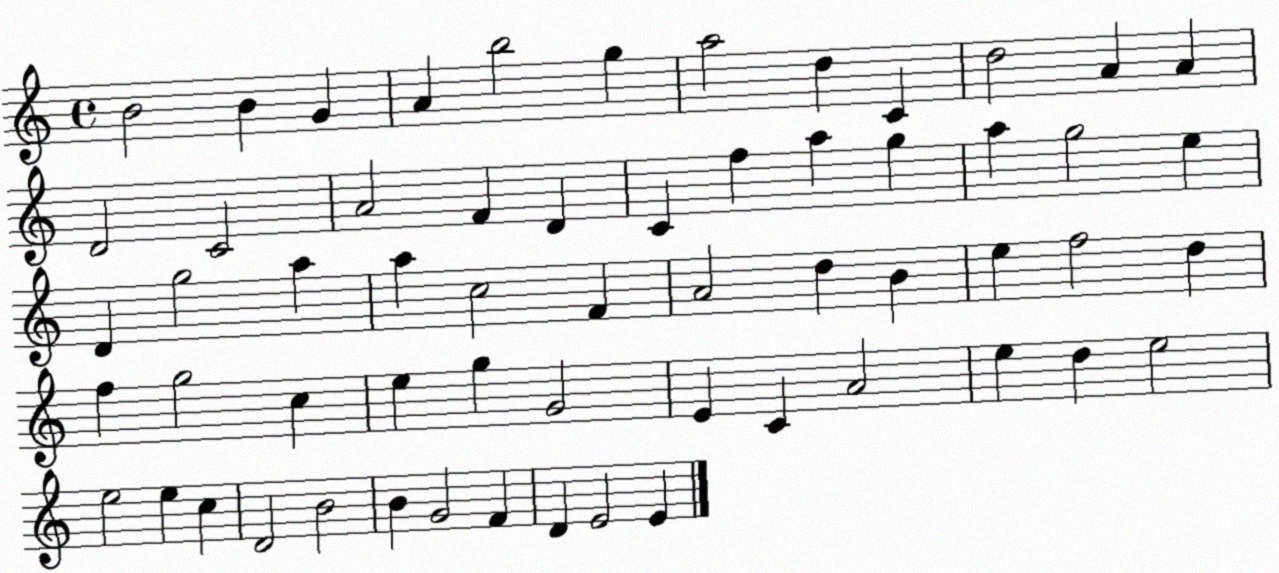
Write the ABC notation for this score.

X:1
T:
M:C
L:1/8
K:C
B4 B2 G2 | A2 b4 g2 | a4 d2 C2 | d4 A2 A2 |
D4 C4 | A4 F2 D2 | C2 f2 a2 g2 | a2 g4 e2 |
D2 g4 a2 | a2 c4 F2 | A4 d2 B2 | e2 f4 d2 |
f2 g4 c2 | e2 g2 G4 | E2 C2 A4 | e2 d2 e4 |
e4 e2 c2 | D4 B4 | B2 G4 F2 | D2 E4 E2 |]